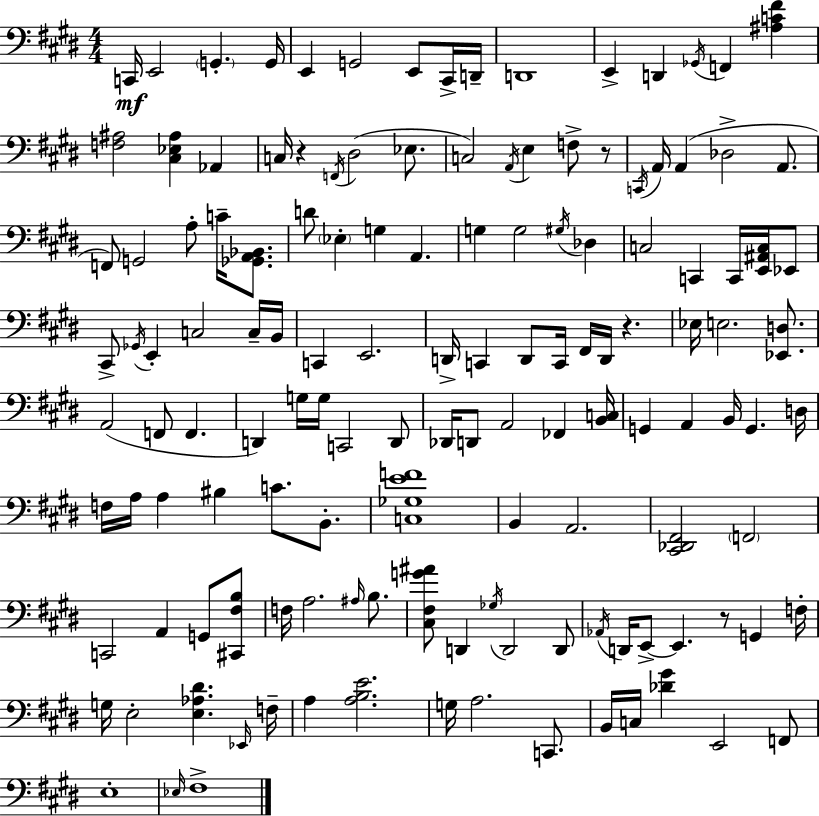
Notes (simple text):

C2/s E2/h G2/q. G2/s E2/q G2/h E2/e C#2/s D2/s D2/w E2/q D2/q {Gb2/s} F2/q [A#3,C4,F#4]/q [F3,A#3]/h [C#3,Eb3,A#3]/q Ab2/q C3/s R/q {F2/s} D#3/h Eb3/e. C3/h {A2/s} E3/q F3/e R/e {C2/s} A2/s A2/q Db3/h A2/e. F2/e G2/h A3/e C4/s [Gb2,A2,Bb2]/e. D4/e Eb3/q G3/q A2/q. G3/q G3/h {G#3/s} Db3/q C3/h C2/q C2/s [E2,A#2,C3]/s Eb2/e C#2/e {Gb2/s} E2/q C3/h C3/s B2/s C2/q E2/h. D2/s C2/q D2/e C2/s F#2/s D2/s R/q. Eb3/s E3/h. [Eb2,D3]/e. A2/h F2/e F2/q. D2/q G3/s G3/s C2/h D2/e Db2/s D2/e A2/h Fb2/q [B2,C3]/s G2/q A2/q B2/s G2/q. D3/s F3/s A3/s A3/q B#3/q C4/e. B2/e. [C3,Gb3,E4,F4]/w B2/q A2/h. [C#2,Db2,F#2]/h F2/h C2/h A2/q G2/e [C#2,F#3,B3]/e F3/s A3/h. {A#3/s} B3/e. [C#3,F#3,G4,A#4]/e D2/q {Gb3/s} D2/h D2/e {Ab2/s} D2/s E2/e E2/q. R/e G2/q F3/s G3/s E3/h [E3,Ab3,D#4]/q. {Eb2/s} F3/s A3/q [A3,B3,E4]/h. G3/s A3/h. C2/e. B2/s C3/s [Db4,G#4]/q E2/h F2/e E3/w {Eb3/s} F#3/w